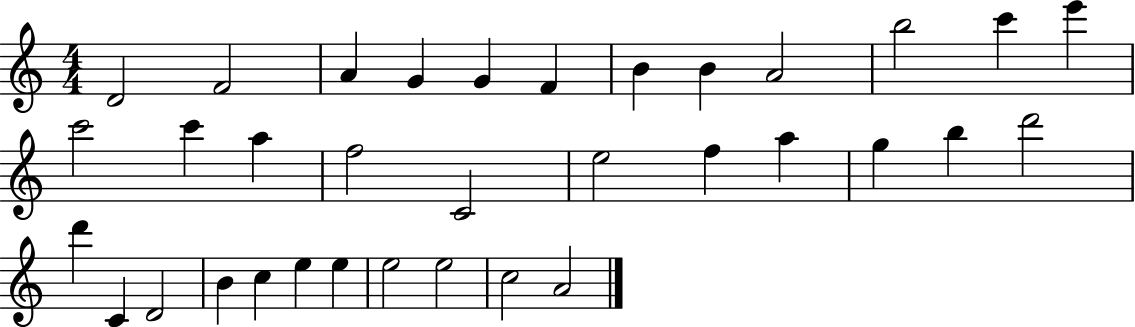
D4/h F4/h A4/q G4/q G4/q F4/q B4/q B4/q A4/h B5/h C6/q E6/q C6/h C6/q A5/q F5/h C4/h E5/h F5/q A5/q G5/q B5/q D6/h D6/q C4/q D4/h B4/q C5/q E5/q E5/q E5/h E5/h C5/h A4/h